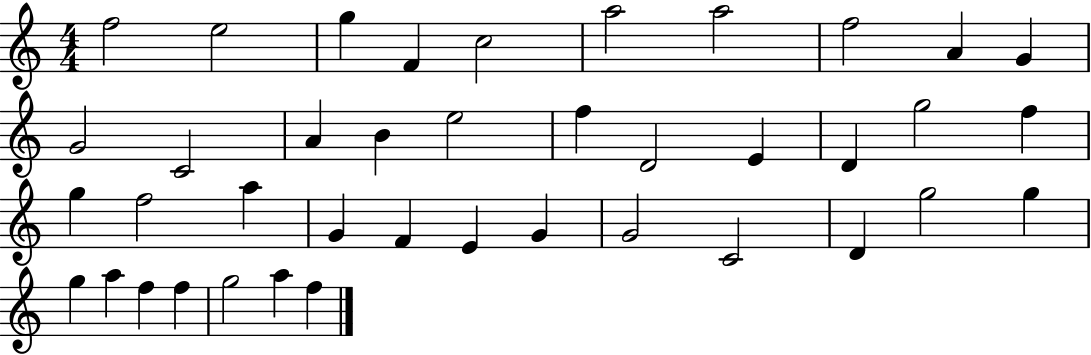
{
  \clef treble
  \numericTimeSignature
  \time 4/4
  \key c \major
  f''2 e''2 | g''4 f'4 c''2 | a''2 a''2 | f''2 a'4 g'4 | \break g'2 c'2 | a'4 b'4 e''2 | f''4 d'2 e'4 | d'4 g''2 f''4 | \break g''4 f''2 a''4 | g'4 f'4 e'4 g'4 | g'2 c'2 | d'4 g''2 g''4 | \break g''4 a''4 f''4 f''4 | g''2 a''4 f''4 | \bar "|."
}